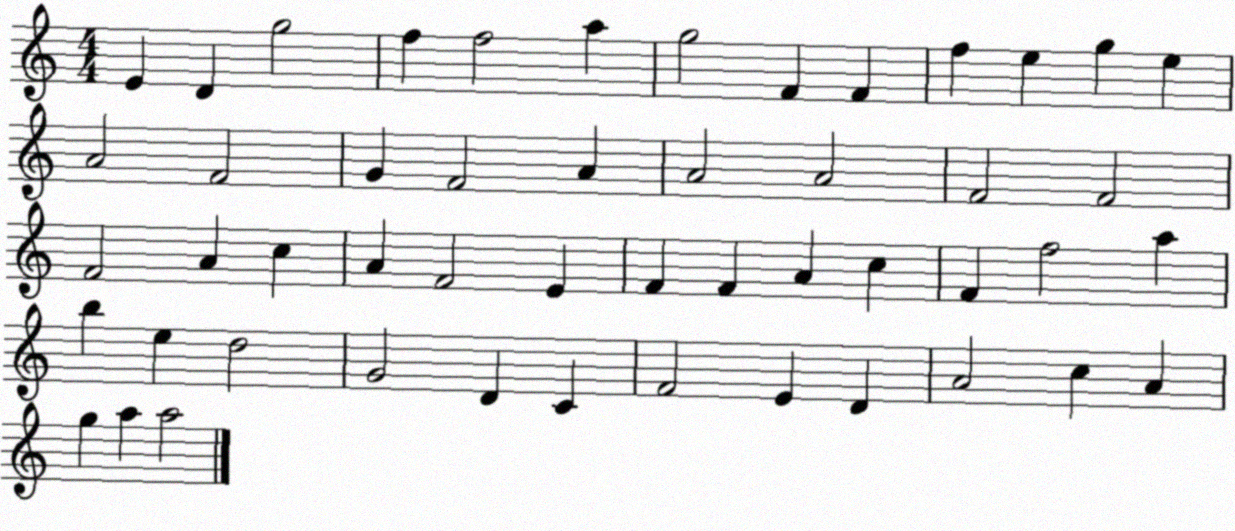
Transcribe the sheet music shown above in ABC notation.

X:1
T:
M:4/4
L:1/8
K:C
E2 D2 g4 | f2 f4 a2 | g4 F2 F2 | f2 e2 g2 e2 |
A4 F4 | G2 F4 A2 | A4 A4 | F4 F4 |
F4 A2 c2 | A2 F4 E2 | F2 F2 A2 c2 | F2 f4 a2 |
b2 e2 d4 | G4 D2 C2 | F4 E2 D2 | A4 c2 A2 |
g2 a2 a4 |]